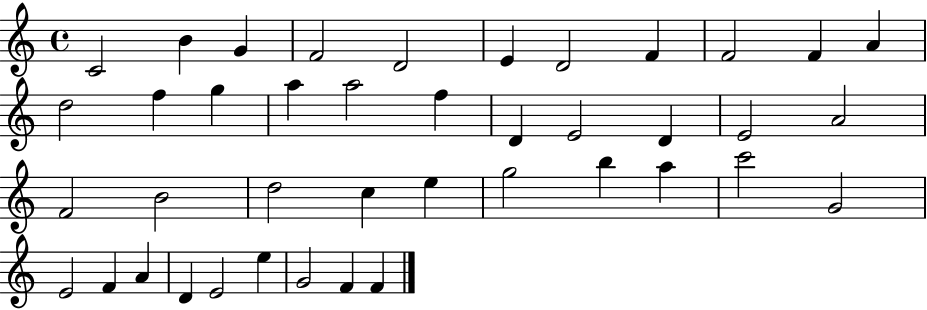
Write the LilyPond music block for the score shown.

{
  \clef treble
  \time 4/4
  \defaultTimeSignature
  \key c \major
  c'2 b'4 g'4 | f'2 d'2 | e'4 d'2 f'4 | f'2 f'4 a'4 | \break d''2 f''4 g''4 | a''4 a''2 f''4 | d'4 e'2 d'4 | e'2 a'2 | \break f'2 b'2 | d''2 c''4 e''4 | g''2 b''4 a''4 | c'''2 g'2 | \break e'2 f'4 a'4 | d'4 e'2 e''4 | g'2 f'4 f'4 | \bar "|."
}